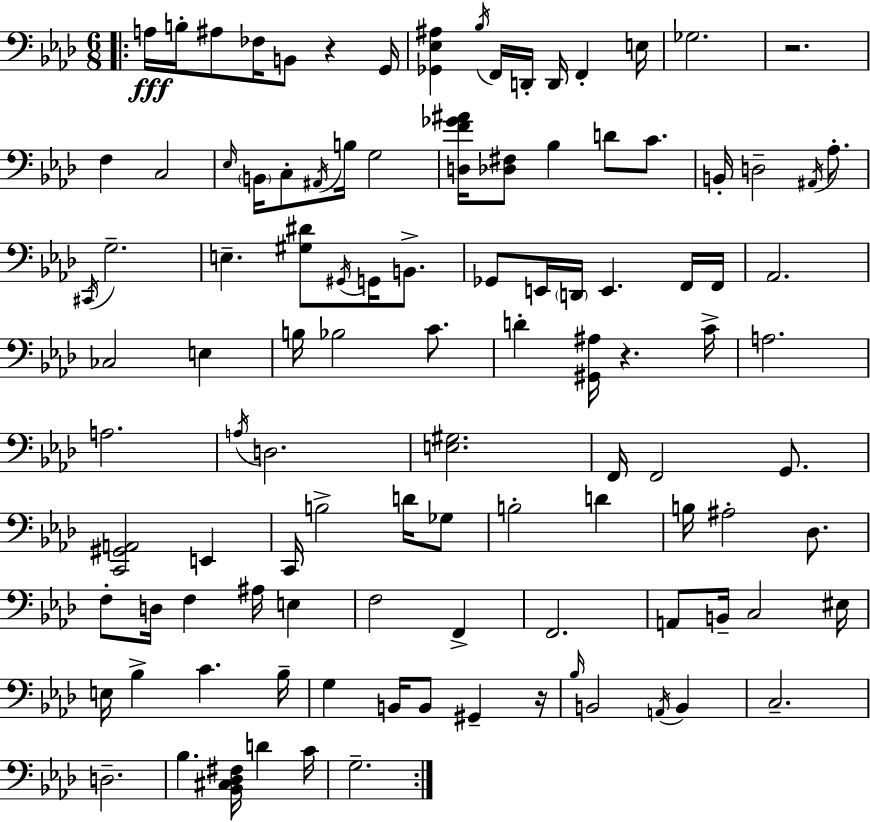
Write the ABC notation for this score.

X:1
T:
M:6/8
L:1/8
K:Fm clef=bass
|: !fff!=A,/2 .=B,/2 ^A, _F,/2 =B,, z2 G,,/2 | [_G,,E,^A,]2 {/B,/2} F,,/2 .=D,,/2 =D,,/2 .F,,2 =E,/2 | _G,6 | z6 |
F,2 C,4 | {E,/2} =B,,/2 .C, {/^A,,/2} =B,/2 G,4 | [=D,F_G^A]/2 [_D,^F,] B,2 =D C3/2 | .=B,,/2 !tenuto!=D,4 {/^A,,/2} ._A,3/2 |
{/^C,,/2} !tenuto!G,6 | !tenuto!=E,3 [^G,^D] {/^G,,/2} =G,,/2 !accent!=B,,3/2 | _G,, =E,,/2 =D,,/2 =E,,3 F,,/2 F,,/2 | A,,6 |
_C,4 =E,2 | =B,/2 _B,4 C3/2 | .=D2 [^G,,^A,]/2 z3 !accent!C/2 | =A,6 |
=A,6 | {/=A,/2} =D,6 | [=E,^G,]6 | F,,/2 F,,4 G,,3/2 |
[C,,^G,,=A,,]4 =E,,2 | C,,/2 !accent!=B,4 =D/2 _G, | .=B,4 =D2 | =B,/2 .^A,4 D,3/2 |
.F, =D,/2 F,2 ^A,/2 =E,2 | F,4 !accent!F,,2 | F,,6 | =A,, !tenuto!=B,,/2 C,4 ^E,/2 |
=E,/2 !accent!B,2 C3 !tenuto!B,/2 | G,2 =B,,/2 =B,, !tenuto!^G,,2 z/2 | {B,/2} =B,,4 {/=A,,/2} =B,,2 | !tenuto!C,6 |
!tenuto!=D,6 | B,3 [B,,^C,D,^F,]/2 =D2 =C/2 | !tenuto!G,6 :|